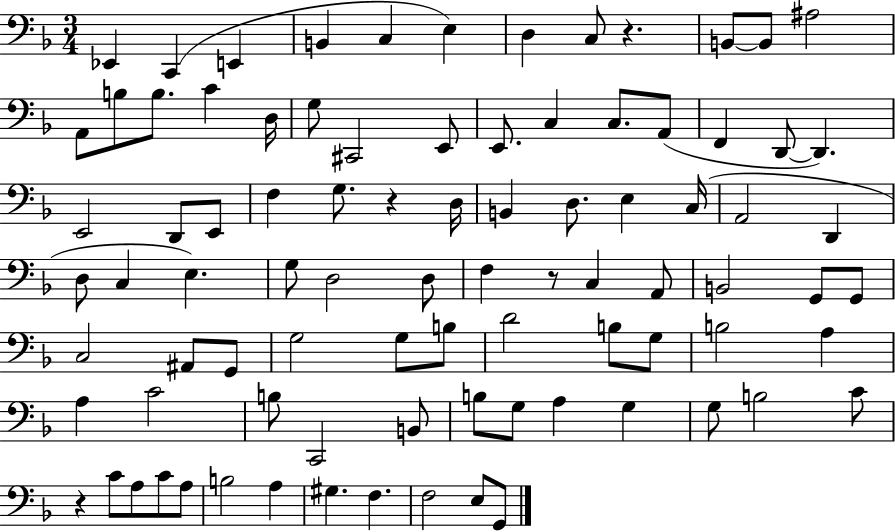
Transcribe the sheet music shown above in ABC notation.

X:1
T:
M:3/4
L:1/8
K:F clef=bass
_E,,2 (C,,2 =E,,2 | =B,,2 C,2 E,2) | D,2 C, z3 | =B,,- =B,, ^A,4 |
A,, =B, =B,3/2 C2 D,/2 | G, ^C,,4 E,, | E,,3/2 C,2 C,3/2 (A,, | F,,2 D,,- D,,3) |
E,,4 D,, E,, | F,2 G,3/2 z2 D,/2 | =B,,2 D,3/2 E,2 (C,/2 | A,,4 D,,2 |
D, C,2 E,3) | G, D,4 D, | F,2 z C,2 A,, | =B,,4 G,, G,, |
C,4 ^A,, G,, | G,4 G, =B, | D4 =B, G, | =B,4 A,2 |
A,2 C4 | =B, C,,4 =B,, | =B, G, A,2 G,2 | G, =B,4 C |
z2 C A, C A, | =B,4 A,2 | ^G,3 F,3 | F,4 E, G,, |]